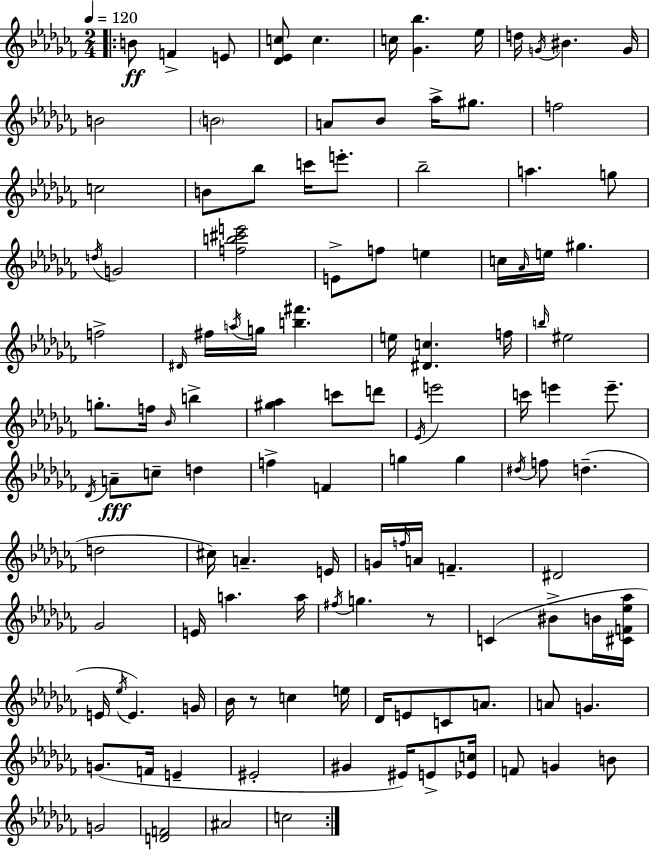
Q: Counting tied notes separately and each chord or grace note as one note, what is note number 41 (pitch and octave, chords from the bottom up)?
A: A5